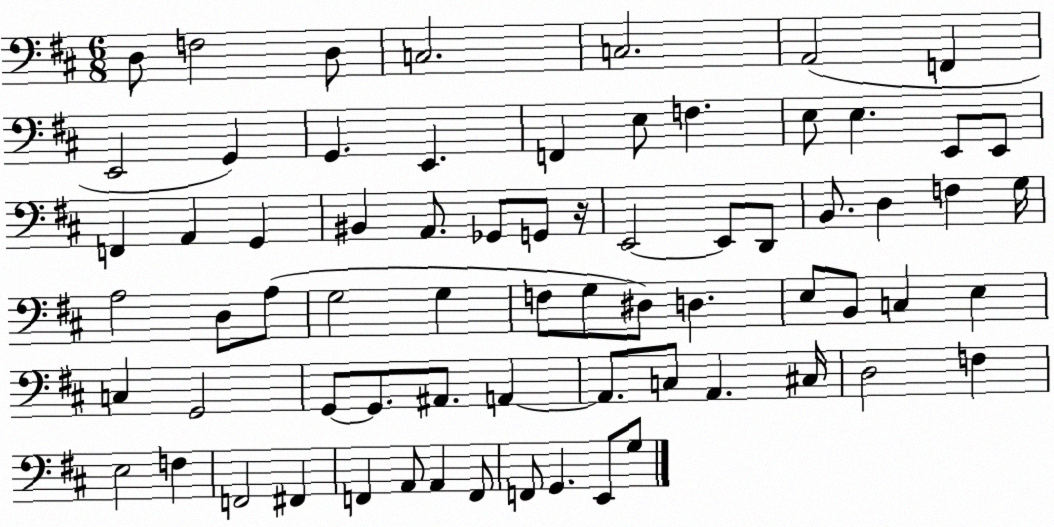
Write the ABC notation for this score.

X:1
T:
M:6/8
L:1/8
K:D clef=bass
D, =F,4 D, | =C,6 | =C,6 | (A,,4 =F,,2 |
E,,4 G,,2) | G,,3 E,,3 | =F,,2 E, =F,3 | E, E,3 E,, E,, |
=F,,2 A,,2 G,,2 | ^B,,2 A,,3/2 _G,, =G,, z/2 | E,,4- E,, D,, | B,,3/2 D,2 =F,2 G,/2 |
A,4 D, (A, | G,4 G,2 | =F, G, ^D,) =D,3 | E, B,, =C,2 E,2 |
=C,2 G,,4 | G,,- G,,3/2 ^A,,3/2 =A,,2- | A,,3/2 =C, A,,3 ^C,/2 | D,4 =F,2 |
E,4 =F,2 | =F,,4 ^F,,2 | =F,,2 A,, A,,2 =F,, | =F,, G,,3 E,, G, |]